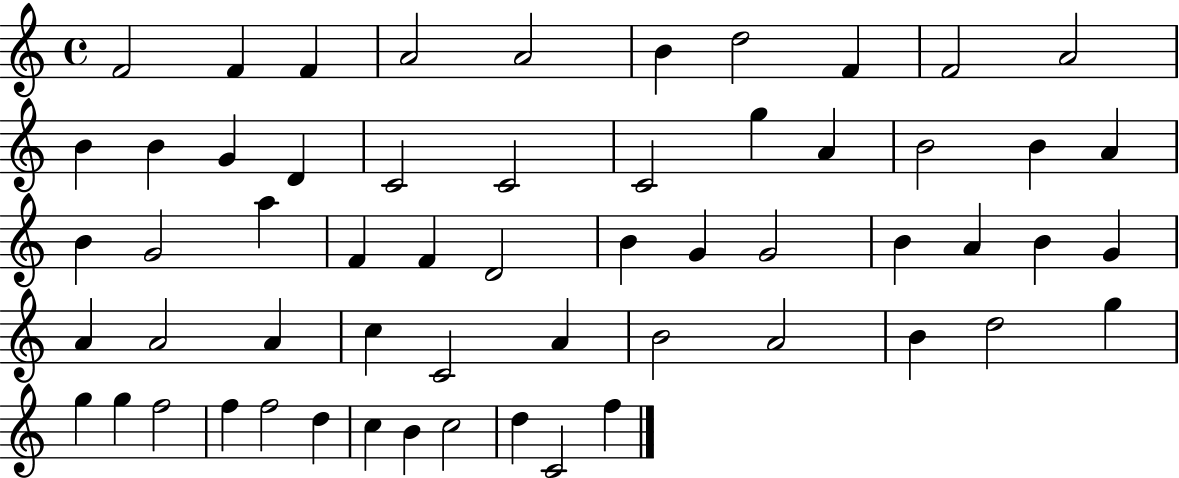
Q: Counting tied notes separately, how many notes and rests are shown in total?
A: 58